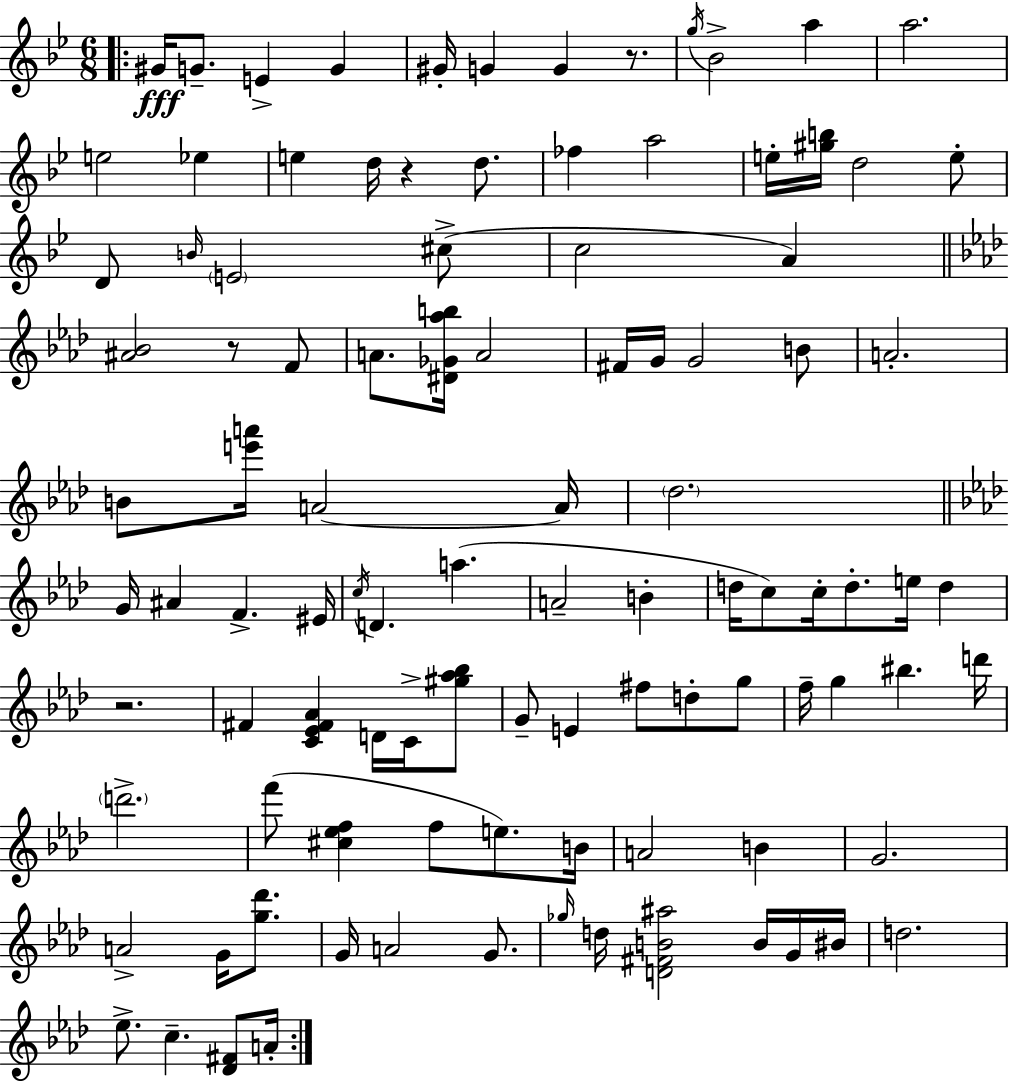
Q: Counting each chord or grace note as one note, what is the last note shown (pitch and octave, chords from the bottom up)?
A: A4